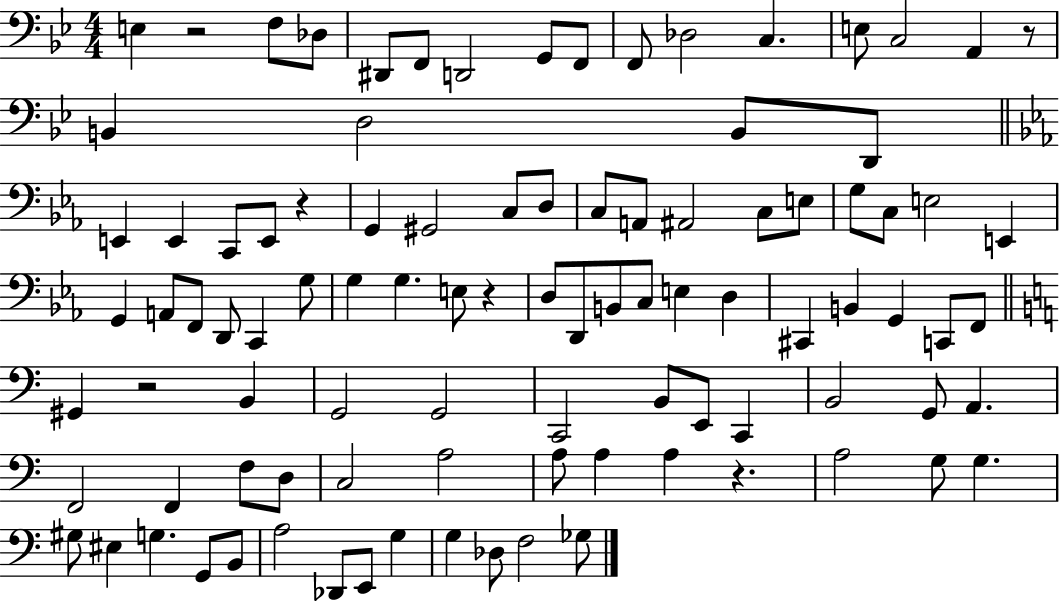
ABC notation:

X:1
T:
M:4/4
L:1/8
K:Bb clef=bass
=E,2 z4 F, _D, | ^D,, F,, =D,,4 G,, F,, | F,, _D,4 C,3 | =E, C,4 A,,2 z |
=B,,2 D,4 =B,, D,, ||
K:Eb clef=bass
=E,,2 =E,,2 C,, =E,, z2 | G,,2 ^G,,4 C, D, | C, =A,, ^A,,4 C, =E, | G, C, =E,4 =E,,2 |
G,,2 =A,, F,, D,, C,,2 G, | G,2 G,3 =E, z2 | D, D,, =B,, C, =E,2 D,2 | ^C,,2 =B,,2 G,,2 =C,, F,, ||
K:Am clef=bass
^G,,2 z4 B,,2 | G,,4 G,,4 | C,,4 B,, E,, C,,2 | B,,4 G,, A,,3 |
F,,4 F,,2 F, D, | C,4 A,4 | A, A,2 A,2 z3 | A,4 G, G,3 |
^G, ^E,2 =G,3 =G,, B,, | A,4 _D,, E,, G,2 | G,2 _D, F,4 _G, |]